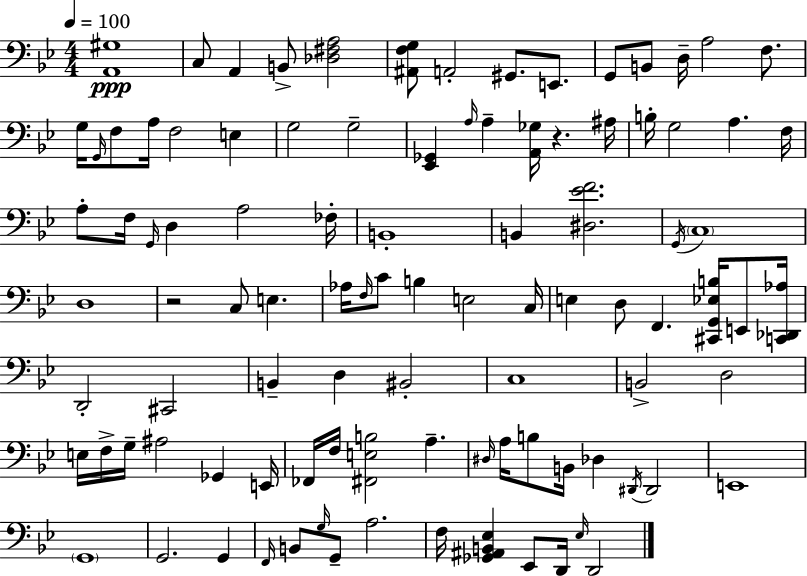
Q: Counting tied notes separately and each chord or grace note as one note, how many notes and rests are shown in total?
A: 99